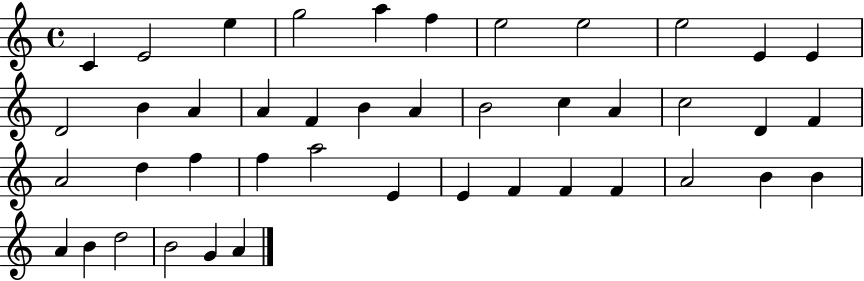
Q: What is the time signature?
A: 4/4